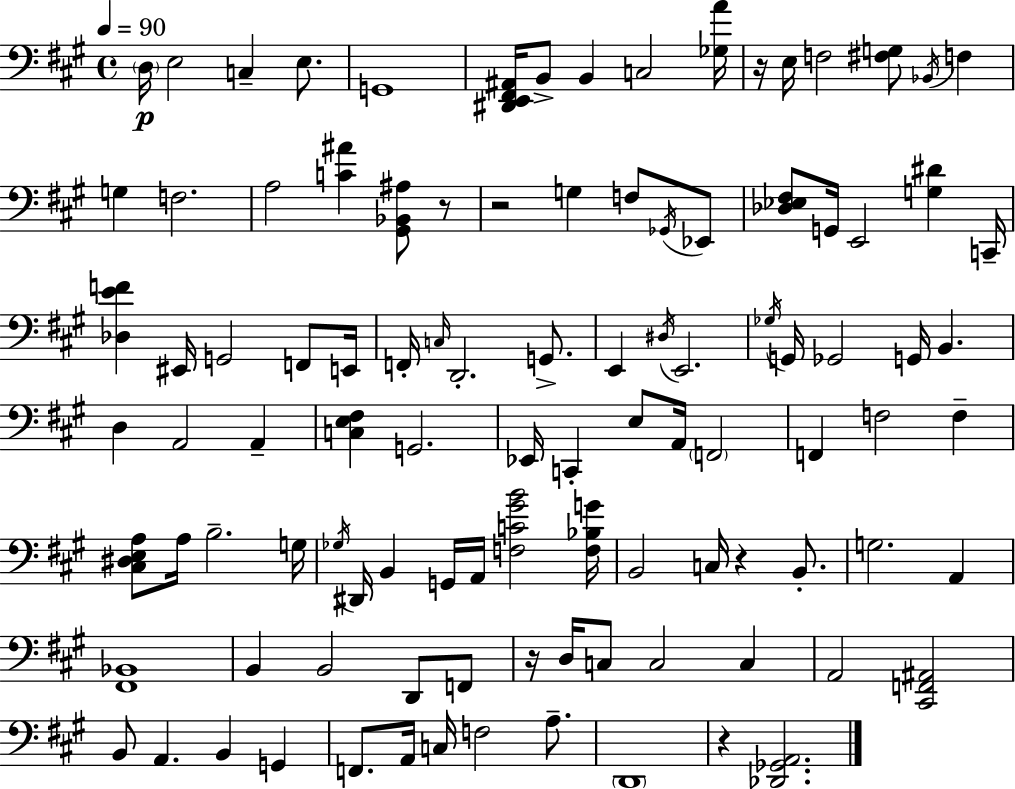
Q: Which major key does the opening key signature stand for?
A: A major